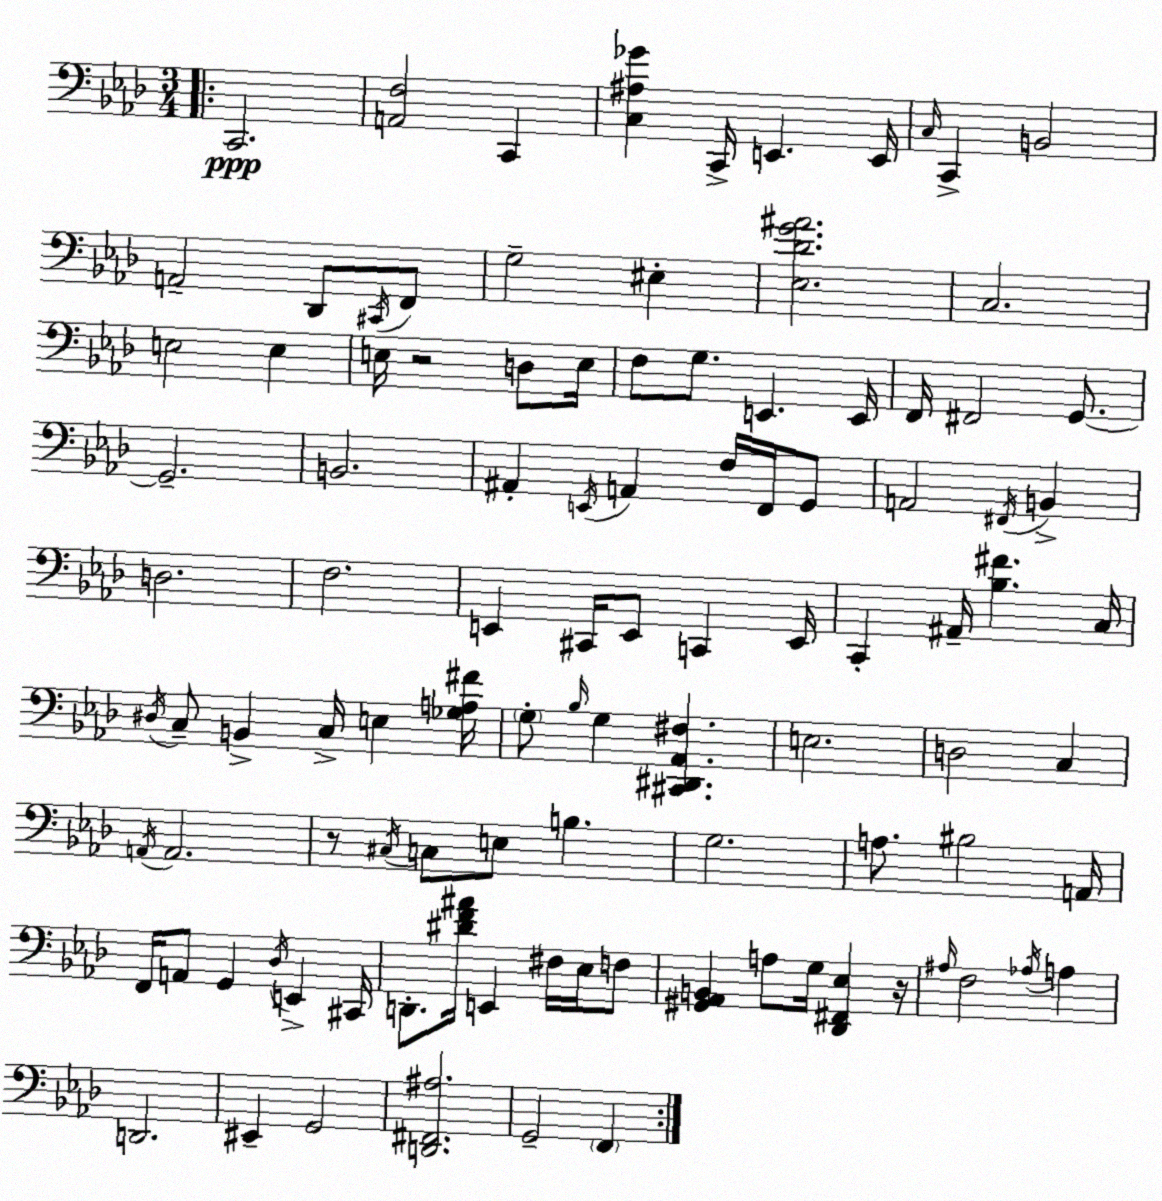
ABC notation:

X:1
T:
M:3/4
L:1/8
K:Ab clef=bass
|: !ppp!C,,6 | [=A,,F,]4 C,,2 | [C,^A,_G]2 !accent!C,,/2 =E,,3 =E,,/2 | {C,/2} !accent!C,,2 =B,,4 |
!tenuto!=A,,4 D,, {/^C,,/2} F,, | !tenuto!G,4 .^E,2 | [E,DG^A]6 | C,6 |
=E,4 =E,2 | =E,/2 z4 =D, =E,/2 | F, G,3/2 =E,,3 =E,,/2 | F,,/2 ^F,,4 G,,3/2- |
!tenuto!G,,6 | =B,,6 | .^A,,2 {/=E,,/2} =A,,2 F,/2 F,,/2 G,, | =A,,4 {/^F,,/2} !accent!=B,,2 |
=D,6 | F,6 | =E,,2 ^C,,/2 =E,, =C,,2 =E,,/2 | .C,,2 !tenuto!^A,,/2 [B,^F]3 C,/2 |
{/^D,/2} !tenuto!C, !accent!=B,,2 !accent!C,/2 =E,2 [_G,=A,^F]/2 | .G, {B,/2} G,2 [^C,,^D,,A,,^F,]3 | =E,6 | =D,4 C,2 |
{/=A,,/2} =A,,6 | z {/^C,/2} =C, =E, =B,3 | G,6 | =A,3/2 ^B,4 =A,,/2 |
F,,/2 =A,, G,,2 {/D,/2} !accent!=E,,2 ^C,,/2 | .=D,,3/2 [^DF^A]/2 =E,,2 ^F,/2 _E,/2 =F, | [^G,,A,,=B,,]2 =A, =G,/2 [D,,^F,,E,]2 z/2 | {^A,/2} F,4 {/_A,/2} =A,2 |
=D,,6 | !tenuto!^E,,2 G,,4 | [=D,,^F,,^A,]6 | !tenuto!G,,4 F,,2 :|